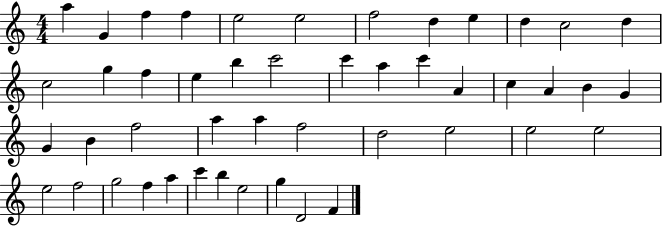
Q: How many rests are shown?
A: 0